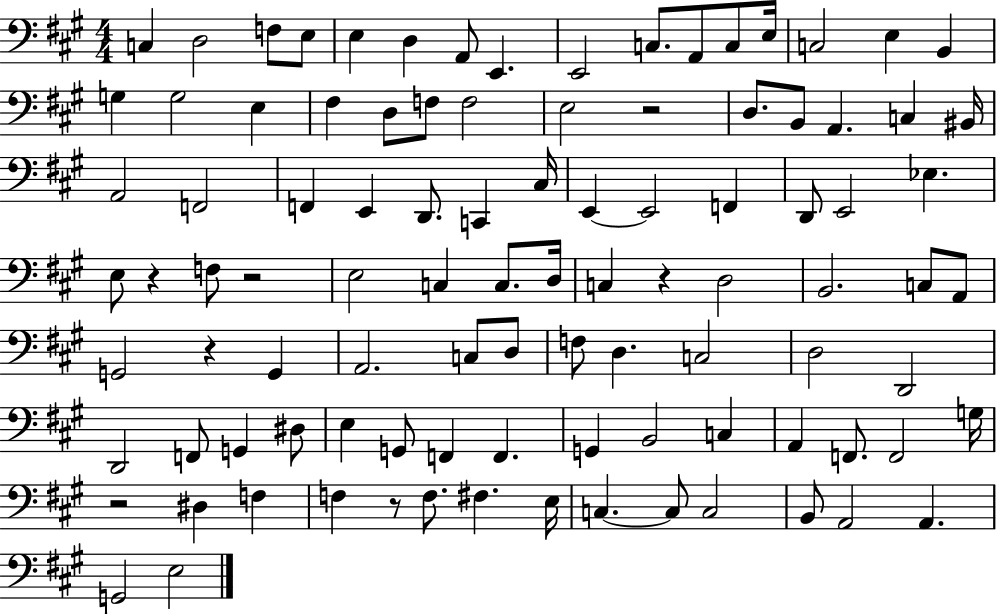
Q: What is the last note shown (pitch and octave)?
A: E3